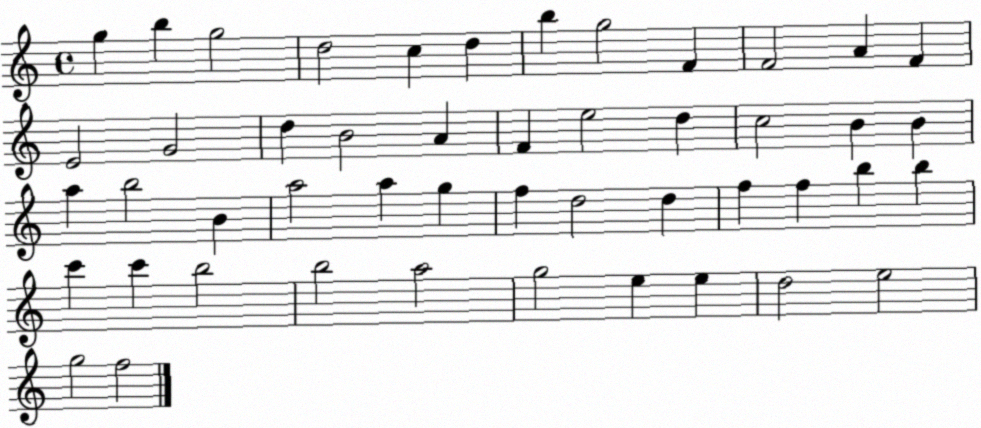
X:1
T:
M:C
L:1/8
K:C
g2 b2 g4 | d4 c2 d2 | b2 g4 F2 | F4 A2 F2 |
E4 G4 | d2 B4 A2 | F2 e4 d2 | c4 B2 B2 |
a2 b4 B2 | a4 a2 g2 | f2 d4 d2 | f2 f2 b2 b2 |
c'2 c'2 b4 | b4 a4 | g4 e2 e2 | d4 e4 |
g4 f4 |]